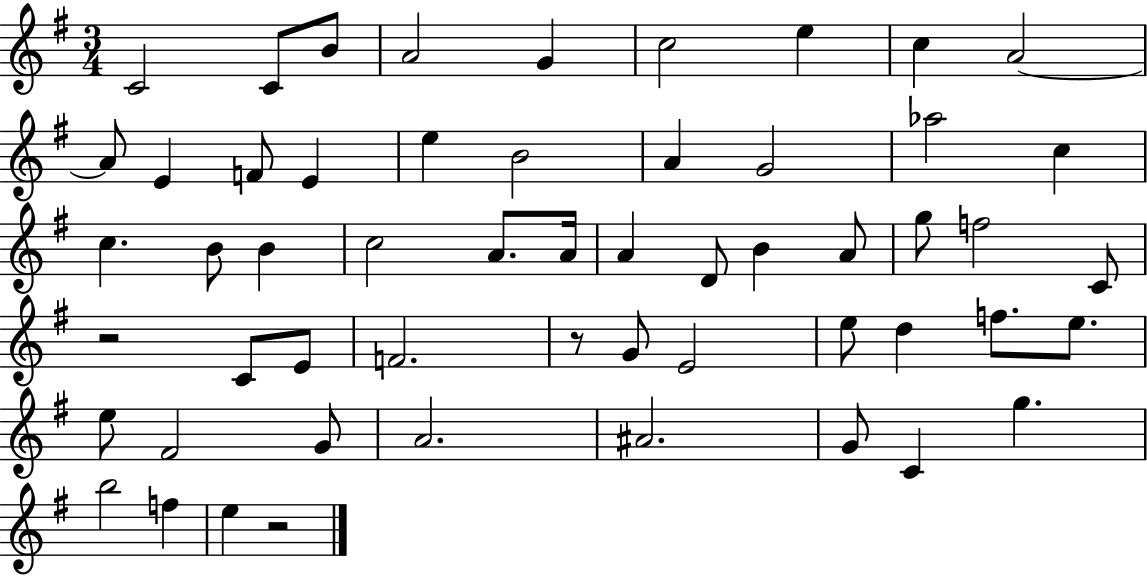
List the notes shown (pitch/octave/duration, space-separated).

C4/h C4/e B4/e A4/h G4/q C5/h E5/q C5/q A4/h A4/e E4/q F4/e E4/q E5/q B4/h A4/q G4/h Ab5/h C5/q C5/q. B4/e B4/q C5/h A4/e. A4/s A4/q D4/e B4/q A4/e G5/e F5/h C4/e R/h C4/e E4/e F4/h. R/e G4/e E4/h E5/e D5/q F5/e. E5/e. E5/e F#4/h G4/e A4/h. A#4/h. G4/e C4/q G5/q. B5/h F5/q E5/q R/h